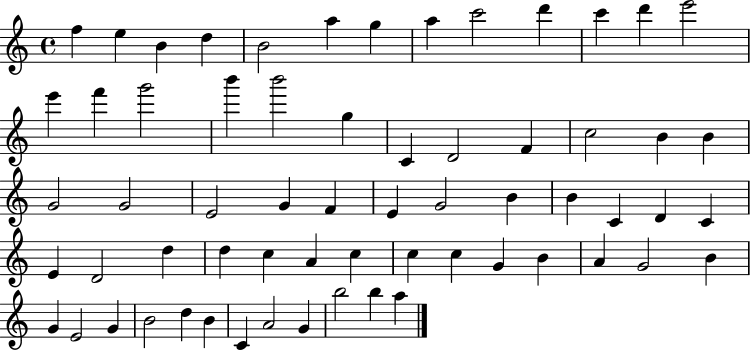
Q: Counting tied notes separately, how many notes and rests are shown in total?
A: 63